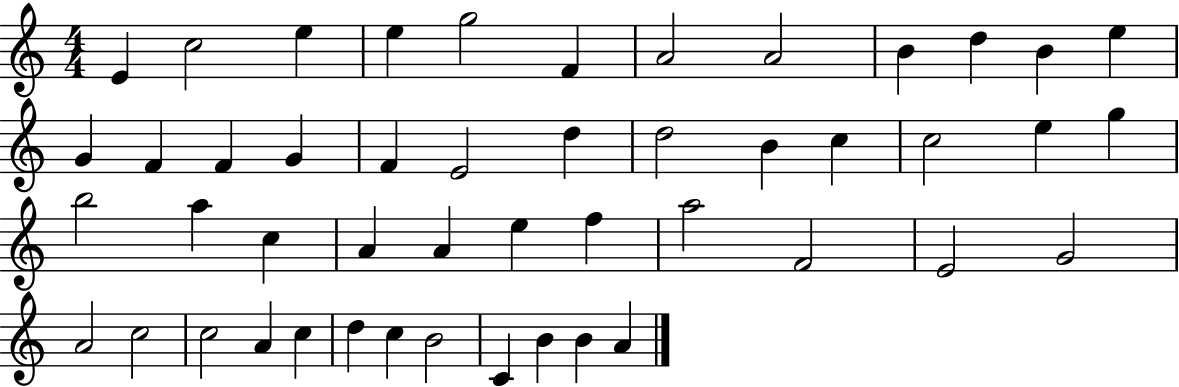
{
  \clef treble
  \numericTimeSignature
  \time 4/4
  \key c \major
  e'4 c''2 e''4 | e''4 g''2 f'4 | a'2 a'2 | b'4 d''4 b'4 e''4 | \break g'4 f'4 f'4 g'4 | f'4 e'2 d''4 | d''2 b'4 c''4 | c''2 e''4 g''4 | \break b''2 a''4 c''4 | a'4 a'4 e''4 f''4 | a''2 f'2 | e'2 g'2 | \break a'2 c''2 | c''2 a'4 c''4 | d''4 c''4 b'2 | c'4 b'4 b'4 a'4 | \break \bar "|."
}